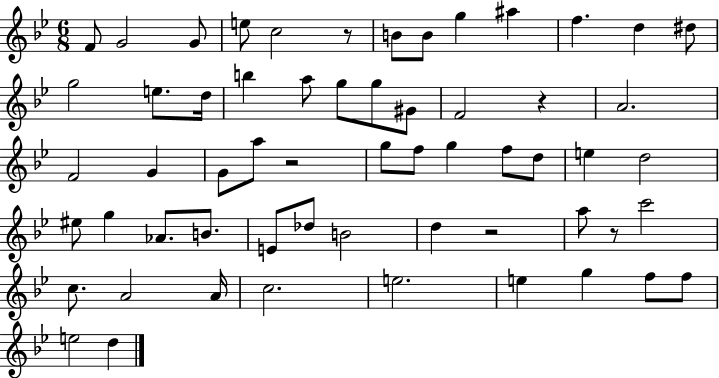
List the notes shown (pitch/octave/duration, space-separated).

F4/e G4/h G4/e E5/e C5/h R/e B4/e B4/e G5/q A#5/q F5/q. D5/q D#5/e G5/h E5/e. D5/s B5/q A5/e G5/e G5/e G#4/e F4/h R/q A4/h. F4/h G4/q G4/e A5/e R/h G5/e F5/e G5/q F5/e D5/e E5/q D5/h E#5/e G5/q Ab4/e. B4/e. E4/e Db5/e B4/h D5/q R/h A5/e R/e C6/h C5/e. A4/h A4/s C5/h. E5/h. E5/q G5/q F5/e F5/e E5/h D5/q